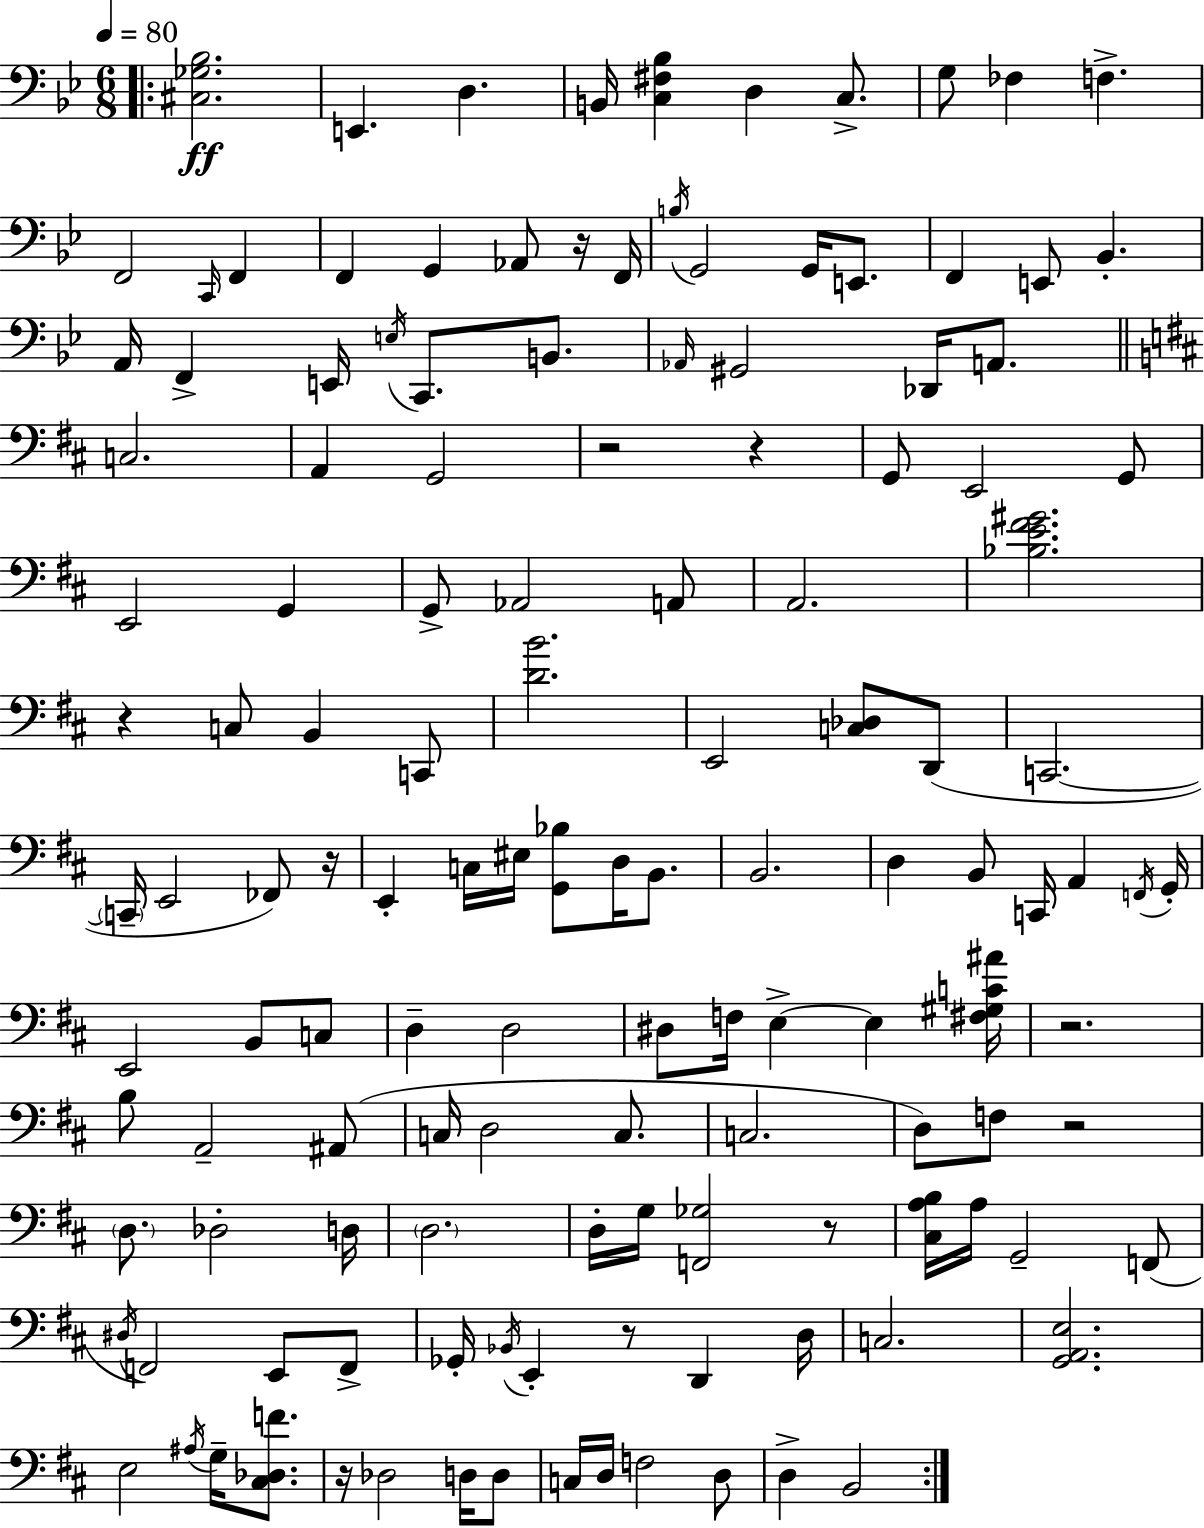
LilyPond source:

{
  \clef bass
  \numericTimeSignature
  \time 6/8
  \key g \minor
  \tempo 4 = 80
  \repeat volta 2 { \bar ".|:" <cis ges bes>2.\ff | e,4. d4. | b,16 <c fis bes>4 d4 c8.-> | g8 fes4 f4.-> | \break f,2 \grace { c,16 } f,4 | f,4 g,4 aes,8 r16 f,16 | \acciaccatura { b16 } g,2 g,16 e,8. | f,4 e,8 bes,4.-. | \break a,16 f,4-> e,16 \acciaccatura { e16 } c,8. b,8. | \grace { aes,16 } gis,2 des,16 a,8. | \bar "||" \break \key b \minor c2. | a,4 g,2 | r2 r4 | g,8 e,2 g,8 | \break e,2 g,4 | g,8-> aes,2 a,8 | a,2. | <bes e' fis' gis'>2. | \break r4 c8 b,4 c,8 | <d' b'>2. | e,2 <c des>8 d,8( | c,2.~ | \break \parenthesize c,16-- e,2 fes,8) r16 | e,4-. c16 eis16 <g, bes>8 d16 b,8. | b,2. | d4 b,8 c,16 a,4 \acciaccatura { f,16 } g,16-. | \break e,2 b,8 c8 | d4-- d2 | dis8 f16 e4->~ e4 <fis gis c' ais'>16 | r2. | \break b8 a,2-- ais,8( | c16 d2 c8. | c2. | d8) f8 r2 | \break \parenthesize d8. des2-. d16 | \parenthesize d2. | d16-. g16 <f, ges>2 r8 | <cis a b>16 a16 g,2-- f,8( | \break \acciaccatura { dis16 } f,2) e,8 f,8-> | ges,16-. \acciaccatura { bes,16 } e,4-. r8 d,4 d16 | c2. | <g, a, e>2. | \break e2 \acciaccatura { ais16 } g16-- <cis des f'>8. | r16 des2 d16 d8 | c16 d16 f2 d8 | d4-> b,2 | \break }
}